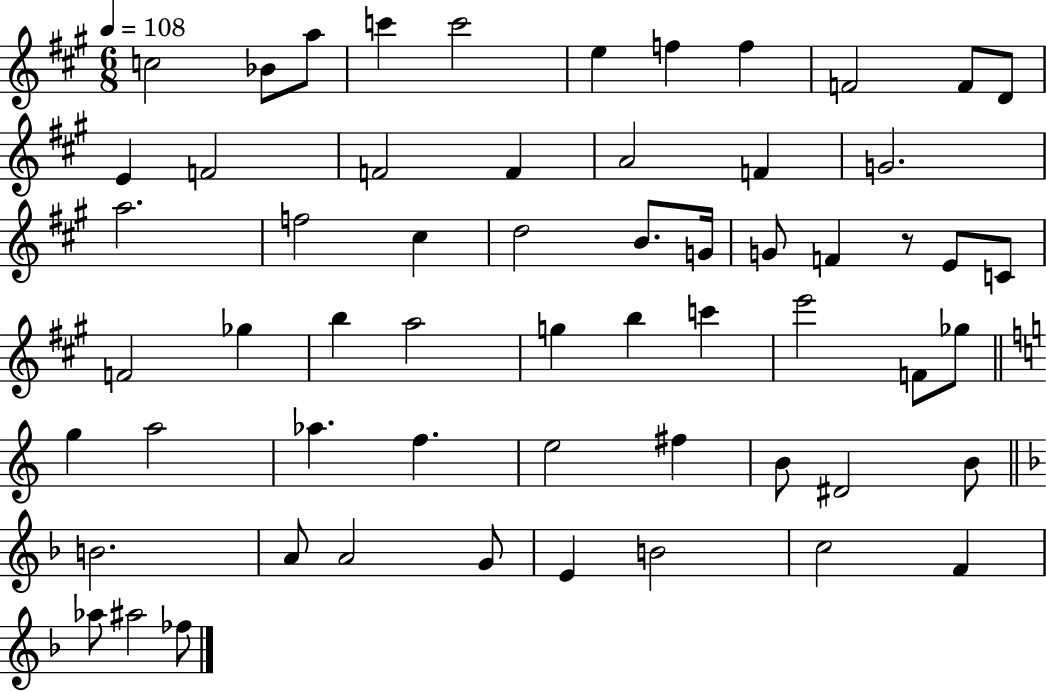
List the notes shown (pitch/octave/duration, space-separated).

C5/h Bb4/e A5/e C6/q C6/h E5/q F5/q F5/q F4/h F4/e D4/e E4/q F4/h F4/h F4/q A4/h F4/q G4/h. A5/h. F5/h C#5/q D5/h B4/e. G4/s G4/e F4/q R/e E4/e C4/e F4/h Gb5/q B5/q A5/h G5/q B5/q C6/q E6/h F4/e Gb5/e G5/q A5/h Ab5/q. F5/q. E5/h F#5/q B4/e D#4/h B4/e B4/h. A4/e A4/h G4/e E4/q B4/h C5/h F4/q Ab5/e A#5/h Fb5/e